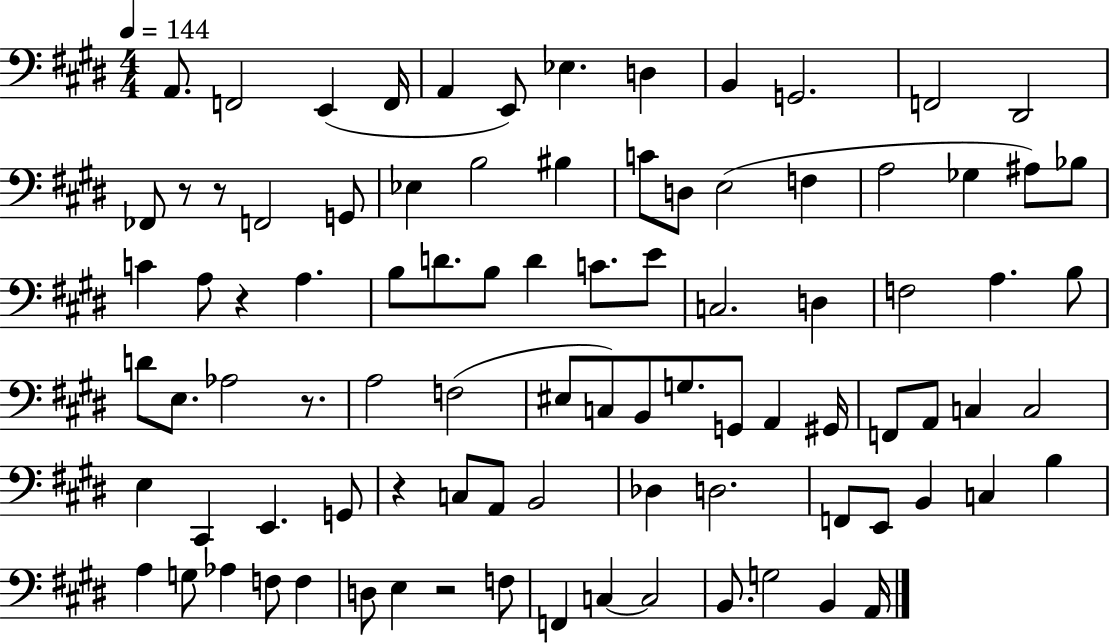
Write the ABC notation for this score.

X:1
T:
M:4/4
L:1/8
Q:1/4=144
K:E clef=bass
A,,3/2 =F,,4 (E,,2 =F,,/2 | A,,2 E,,) _E,3 =D,2 | B,,2 =G,,6 | =F,,4 D,,4 |
_F,, z z =F,,4 =G,, | _E,2 B,4 ^B,2 | =C =D, (E,4 =F,2 | A,4 _G,2 ^A,) _B, |
=C2 A, z2 A,3 | B, =D3/2 B, =D2 =C3/2 E | =C,6 =D,2 | =F,4 A,3 B, |
=D E,3/2 _A,4 z3/2 | A,4 (=F,4 | ^E, =C,) B,, =G,3/2 =G,, A,,2 ^G,,/2 | =F,, A,, =C,2 =C,4 |
E,2 C,,2 E,,3 =G,, | z2 =C, A,, B,,4 | _D,2 =D,6 | =F,, E,, B,,2 =C,2 B,2 |
A,2 =G, _A,2 =F, =F,2 | =D, E,2 z4 =F, | =F,,2 =C,2- =C,4 | B,,3/2 =G,4 B,,2 A,,/2 |]